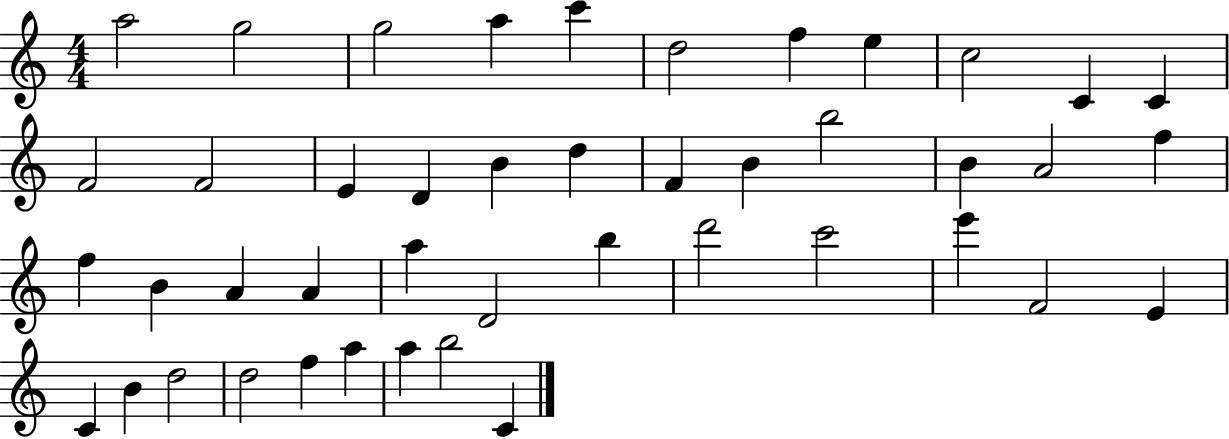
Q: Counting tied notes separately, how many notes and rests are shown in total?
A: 44